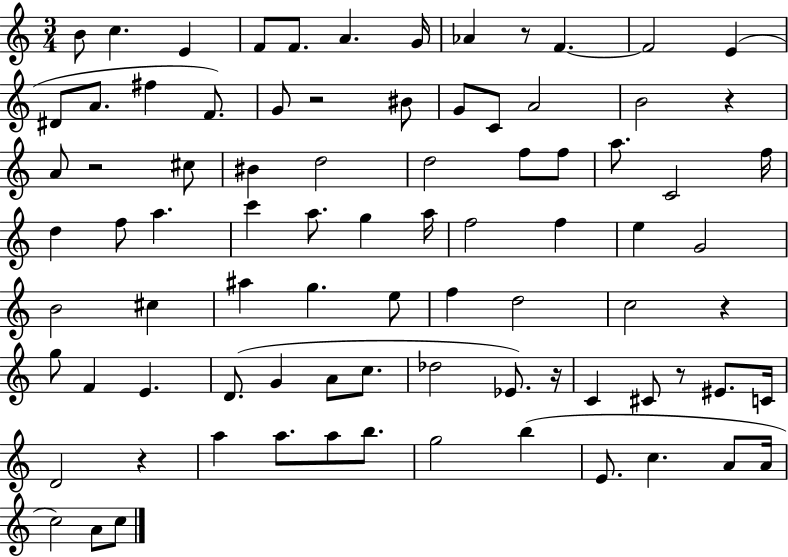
{
  \clef treble
  \numericTimeSignature
  \time 3/4
  \key c \major
  b'8 c''4. e'4 | f'8 f'8. a'4. g'16 | aes'4 r8 f'4.~ | f'2 e'4( | \break dis'8 a'8. fis''4 f'8.) | g'8 r2 bis'8 | g'8 c'8 a'2 | b'2 r4 | \break a'8 r2 cis''8 | bis'4 d''2 | d''2 f''8 f''8 | a''8. c'2 f''16 | \break d''4 f''8 a''4. | c'''4 a''8. g''4 a''16 | f''2 f''4 | e''4 g'2 | \break b'2 cis''4 | ais''4 g''4. e''8 | f''4 d''2 | c''2 r4 | \break g''8 f'4 e'4. | d'8.( g'4 a'8 c''8. | des''2 ees'8.) r16 | c'4 cis'8 r8 eis'8. c'16 | \break d'2 r4 | a''4 a''8. a''8 b''8. | g''2 b''4( | e'8. c''4. a'8 a'16 | \break c''2) a'8 c''8 | \bar "|."
}